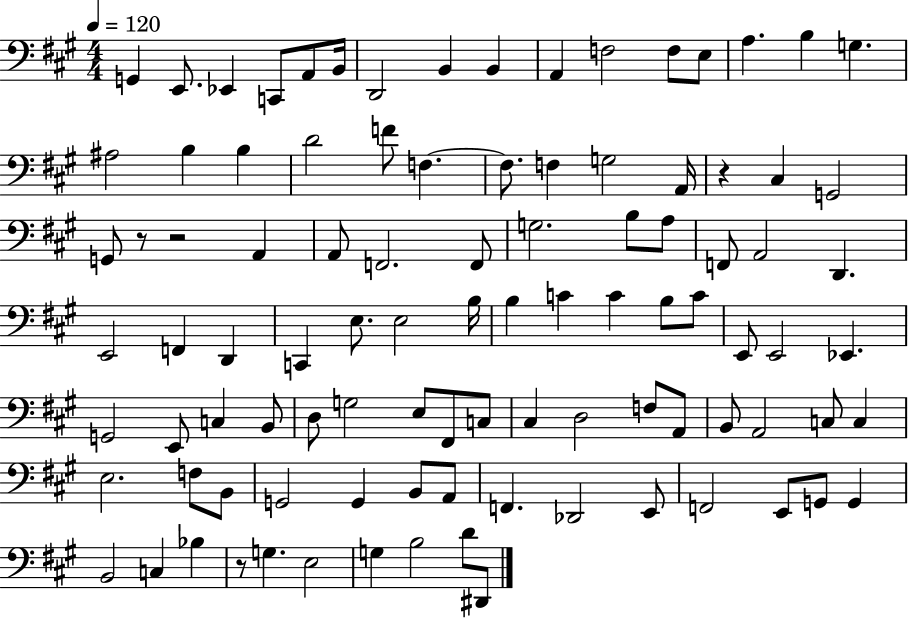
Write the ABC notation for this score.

X:1
T:
M:4/4
L:1/8
Q:1/4=120
K:A clef=bass
=G,,2 E,,3/2 _E,,2 =C,, A,, B,,/2 | D,,4 B,,2 B,,2 | A,,2 =F,4 =F, E, | A,3 B,2 =G,3 |
^A,4 B,2 B,2 | D4 =F =F,3- | =F,3/2 =F,2 =G,4 A,,/2 | z2 C,2 =G,,4 |
=G,, z z4 A,,2 | A,, =F,,6 =F,, | =G,6 B, A, | =F,, A,,4 D,,3 |
E,,4 =F,,2 D,,2 | =C,,2 E,3/2 E,4 B,/2 | B,2 =C2 =C2 B, =C | E,, E,,4 _E,,3 |
=G,,4 E,, =C,2 B,, | D, =G,4 E, F,, =C, | C,2 D,4 =F, A,, | B,, A,,4 =C, =C,2 |
E,6 =F, B,, | =G,,4 =G,,2 B,, A,, | =F,,3 _D,,4 E,, | =F,,4 E,, =G,, =G,,2 |
B,,4 =C,2 _B,2 | z =G,3 E,4 | =G,2 B,4 D ^D,, |]